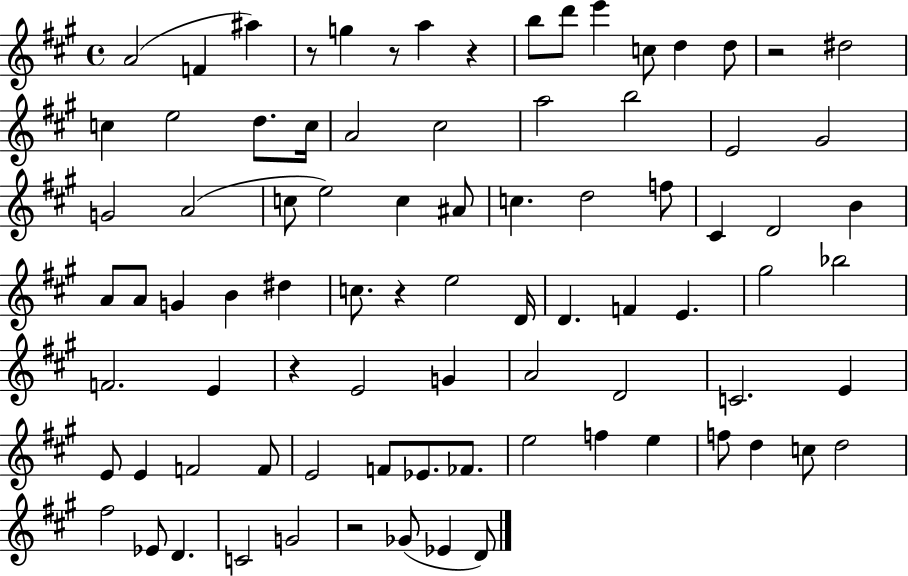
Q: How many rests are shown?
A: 7